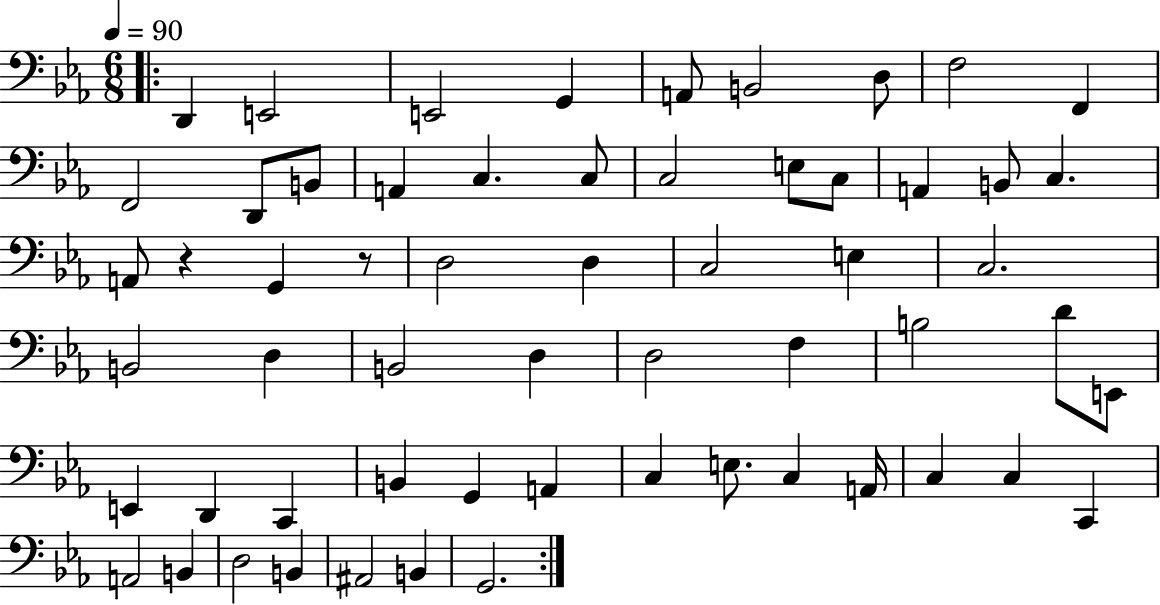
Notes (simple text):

D2/q E2/h E2/h G2/q A2/e B2/h D3/e F3/h F2/q F2/h D2/e B2/e A2/q C3/q. C3/e C3/h E3/e C3/e A2/q B2/e C3/q. A2/e R/q G2/q R/e D3/h D3/q C3/h E3/q C3/h. B2/h D3/q B2/h D3/q D3/h F3/q B3/h D4/e E2/e E2/q D2/q C2/q B2/q G2/q A2/q C3/q E3/e. C3/q A2/s C3/q C3/q C2/q A2/h B2/q D3/h B2/q A#2/h B2/q G2/h.